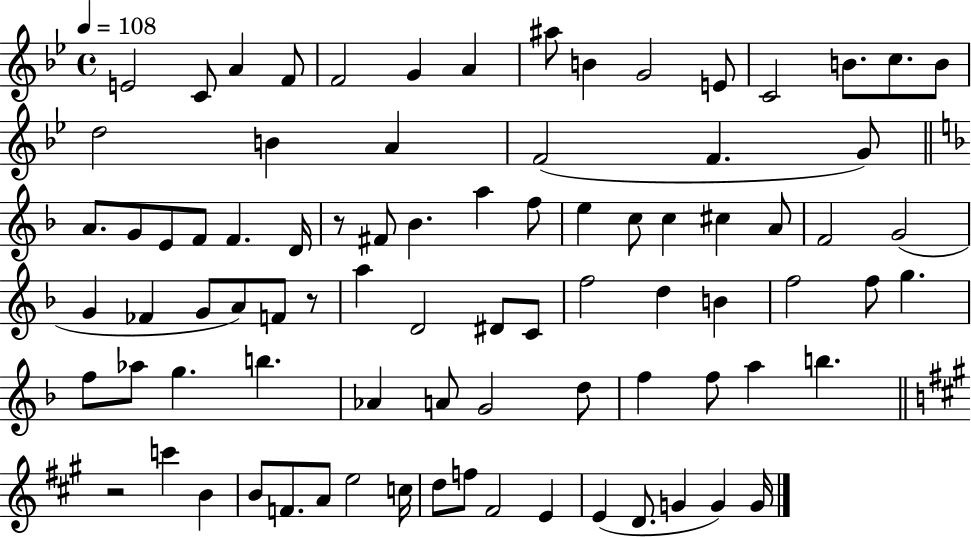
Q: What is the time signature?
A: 4/4